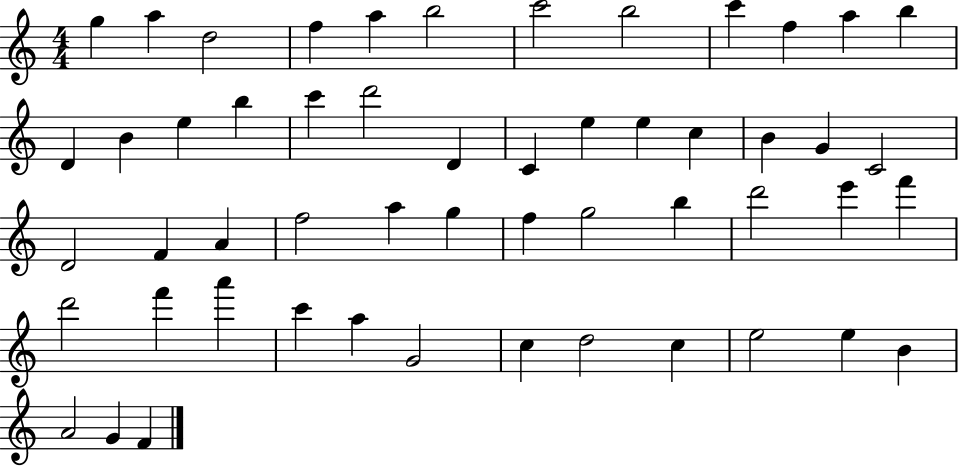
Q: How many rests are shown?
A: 0